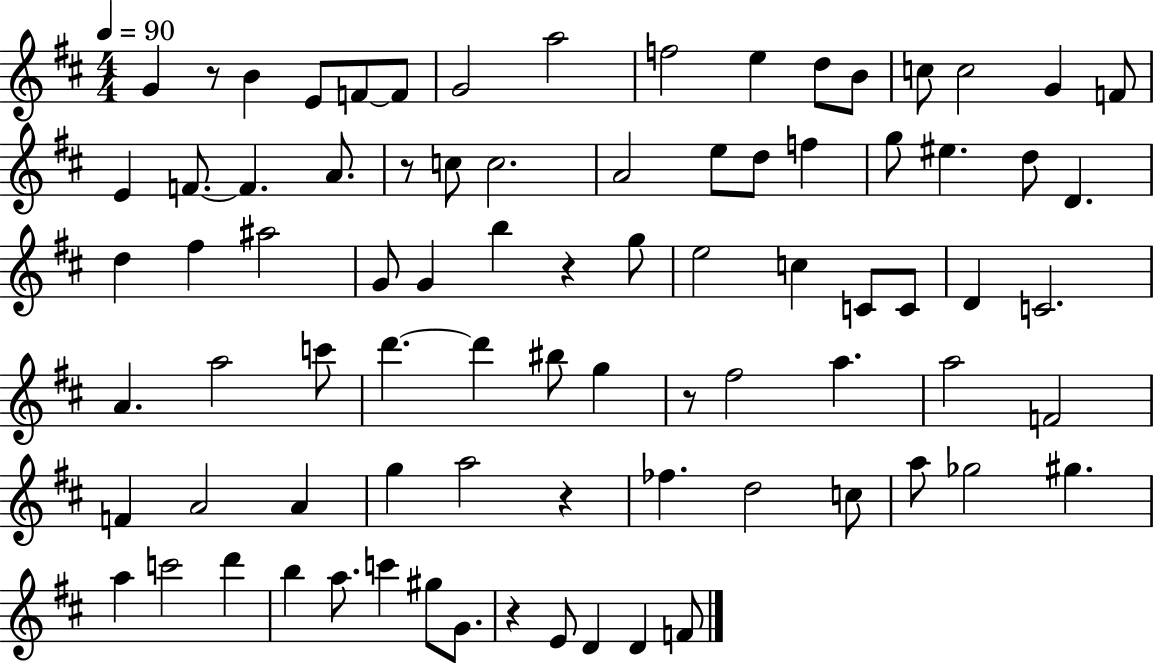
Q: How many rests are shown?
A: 6